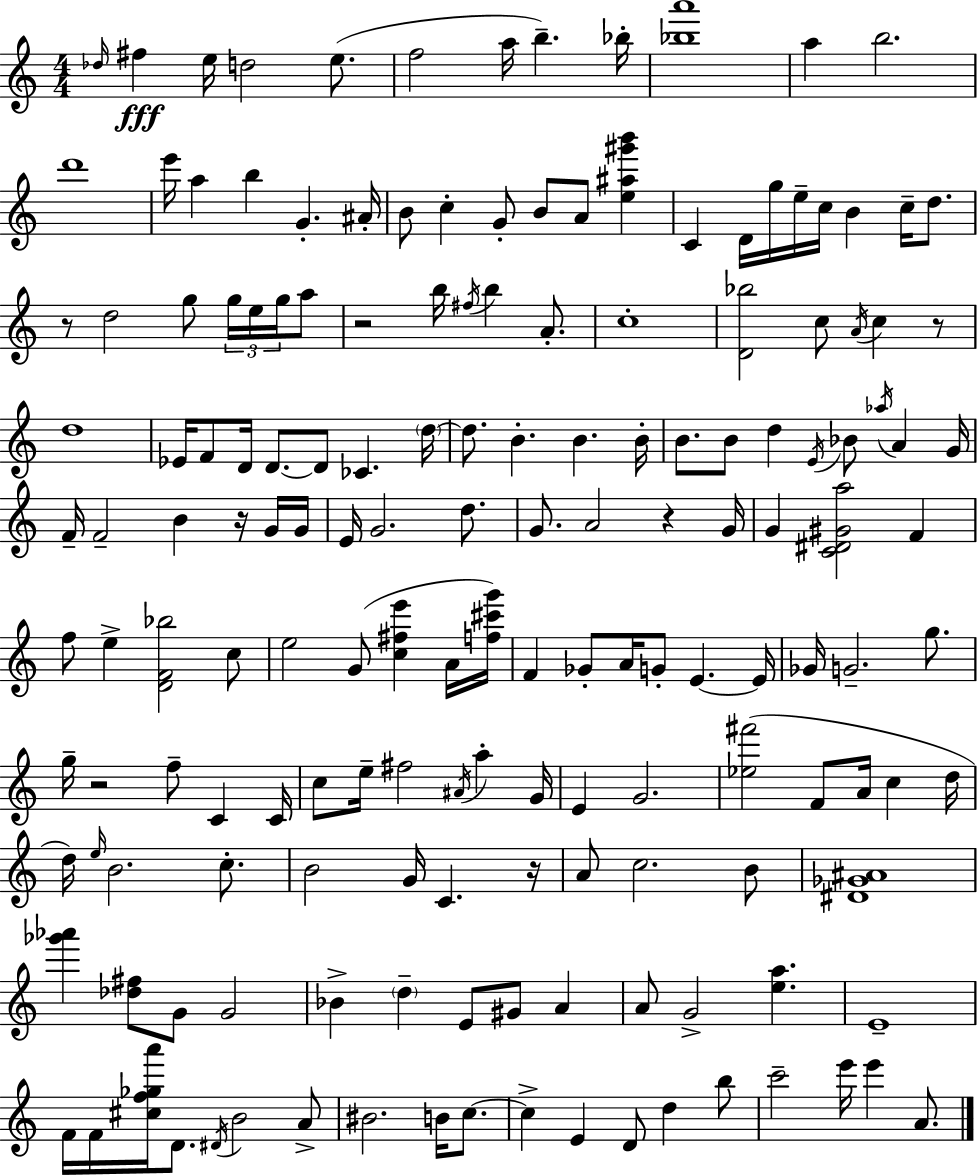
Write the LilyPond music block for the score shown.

{
  \clef treble
  \numericTimeSignature
  \time 4/4
  \key c \major
  \grace { des''16 }\fff fis''4 e''16 d''2 e''8.( | f''2 a''16 b''4.--) bes''16-. | <bes'' a'''>1 | a''4 b''2. | \break d'''1 | e'''16 a''4 b''4 g'4.-. ais'16-. | b'8 c''4-. g'8-. b'8 a'8 <e'' ais'' gis''' b'''>4 | c'4 d'16 g''16 e''16-- c''16 b'4 c''16-- d''8. | \break r8 d''2 g''8 \tuplet 3/2 { g''16 e''16 g''16 } a''8 | r2 b''16 \acciaccatura { fis''16 } b''4 a'8.-. | c''1-. | <d' bes''>2 c''8 \acciaccatura { a'16 } c''4 r8 | \break d''1 | ees'16 f'8 d'16 d'8.~ d'8 ces'4. \parenthesize d''16~ | d''8. b'4.-. b'4. b'16-. | b'8. b'8 d''4 \acciaccatura { e'16 } bes'8 \acciaccatura { aes''16 } a'4 g'16 | \break f'16-- f'2-- b'4 r16 g'16 g'16 | e'16 g'2. d''8. | g'8. a'2 r4 g'16 | g'4 <c' dis' gis' a''>2 f'4 | \break f''8 e''4-> <d' f' bes''>2 c''8 | e''2 g'8( <c'' fis'' e'''>4 a'16 <f'' cis''' g'''>16) | f'4 ges'8-. a'16 g'8-. e'4.~ e'16 | ges'16 g'2.-- g''8. | \break g''16-- r2 f''8-- c'4 c'16 | c''8 e''16-- fis''2 \acciaccatura { ais'16 } a''4-. g'16 | e'4 g'2. | <ees'' fis'''>2( f'8 a'16 c''4 d''16 | \break d''16) \grace { e''16 } b'2. c''8.-. | b'2 g'16 c'4. r16 | a'8 c''2. b'8 | <dis' ges' ais'>1 | \break <ges''' aes'''>4 <des'' fis''>8 g'8 g'2 | bes'4-> \parenthesize d''4-- e'8 gis'8 a'4 | a'8 g'2-> <e'' a''>4. | e'1-- | \break f'16 f'16 <cis'' f'' ges'' a'''>16 d'8. \acciaccatura { dis'16 } b'2 a'8-> | bis'2. b'16 c''8.~ | c''4-> e'4 d'8 d''4 b''8 | c'''2-- e'''16 e'''4 a'8. | \break \bar "|."
}